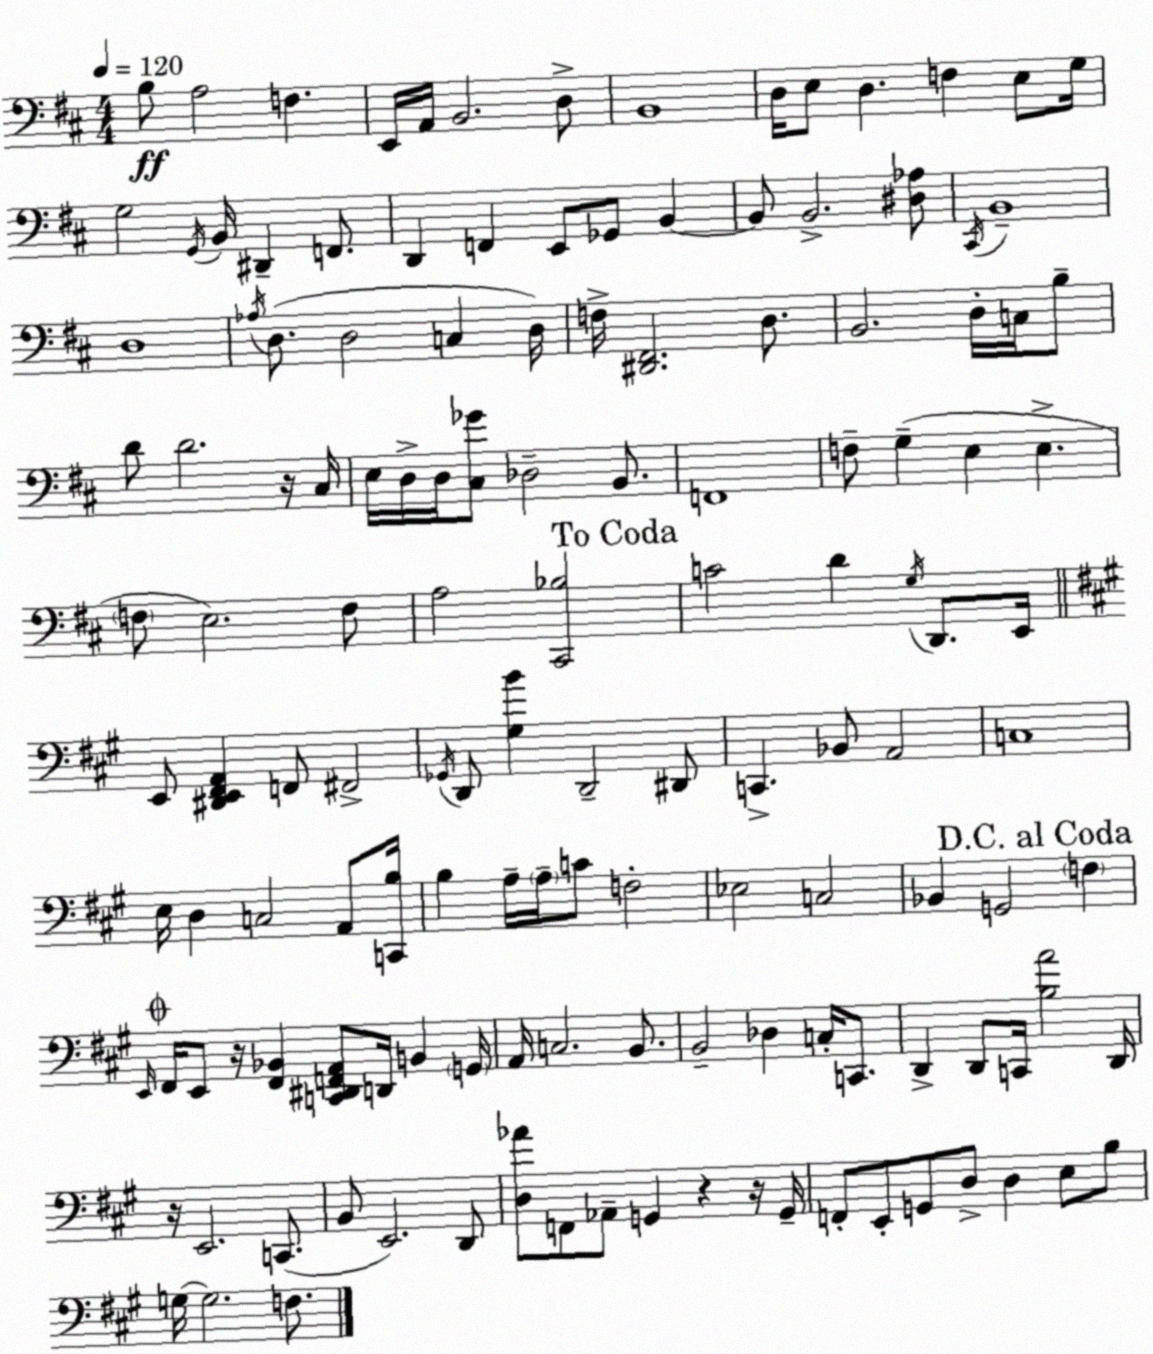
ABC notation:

X:1
T:
M:4/4
L:1/8
Q:1/4=120
K:D clef=bass
!ff!B, A,4 =F,3 | E,,/2 A,,/2 B,,6 !accent!D, | B,,8 | D,/2 E, D,3 =F,2 E, G,/2 |
G,4 {/G,,/2} B,,/2 !tenuto!^D,,2 =F,,3/2 | D,,2 =F,,2 E,, _G,, B,,2- | B,, !accent!B,,6 [^D,_A,] | {/C,,/2} !tenuto!B,,8 |
D,8 | {/_A,/2} (D,3/2 D,4 =C,2 D,/2) | !accent!=F,/2 [^D,,^F,,]6 =D,3/2 | B,,6 .D,/2 =C,/2 !tenuto!B, |
D D6 z/2 C,/2 | E,/2 !accent!D,/2 D,/2 [C,_G] !tenuto!_D,4 B,,3/2 | =F,,8 | !tenuto!=F, (!tenuto!G,2 E,2 !accent!E,3 |
=F, E,6) =F, | A,4 [C,,_B,]4 "^To Coda"| =C4 D2 {/G,/2} D,,3/2 E,,/2 ||
K:A clef=bass
E,, [^D,,E,,F,,A,,]2 =F,, !accent!^F,,4 | {/_G,,/2} D,, [^G,B]2 !tenuto!D,,4 ^D,, | !accent!=C,,3 _B,, A,,4 | =C,8 |
E,/2 D,2 =C,4 A,, [=C,,B,]/2 | B,2 !tenuto!A,/2 !tenuto!A,/2 =C .=F,4 | _E,4 =C,4 | _B,,2 =G,,4 =F,2 "^D.C. al Coda"|
{E,,/2} !coda!F,,/2 E,, z/2 [F,,_B,,]2 [=C,,^D,,=F,,A,,] =D,,/2 =B,,2 =G,,/2 | A,,/2 =C,6 B,,3/2 | !tenuto!B,,4 _D,2 .=C,/2 =C,,3/2 | !accent!D,,2 D,, =C,,/2 [B,A]4 D,,/2 |
z/2 E,,6 (=C,,3/2 | B,, E,,6) D,, | [D,_A] =F,, !tenuto!_A,, =G,,2 z2 z/2 !tenuto!=G,,/2 | .=F,, .E,, =G,, !accent!D, D,2 E, B, |
=G,/2- =G,6 =F,3/2 |]